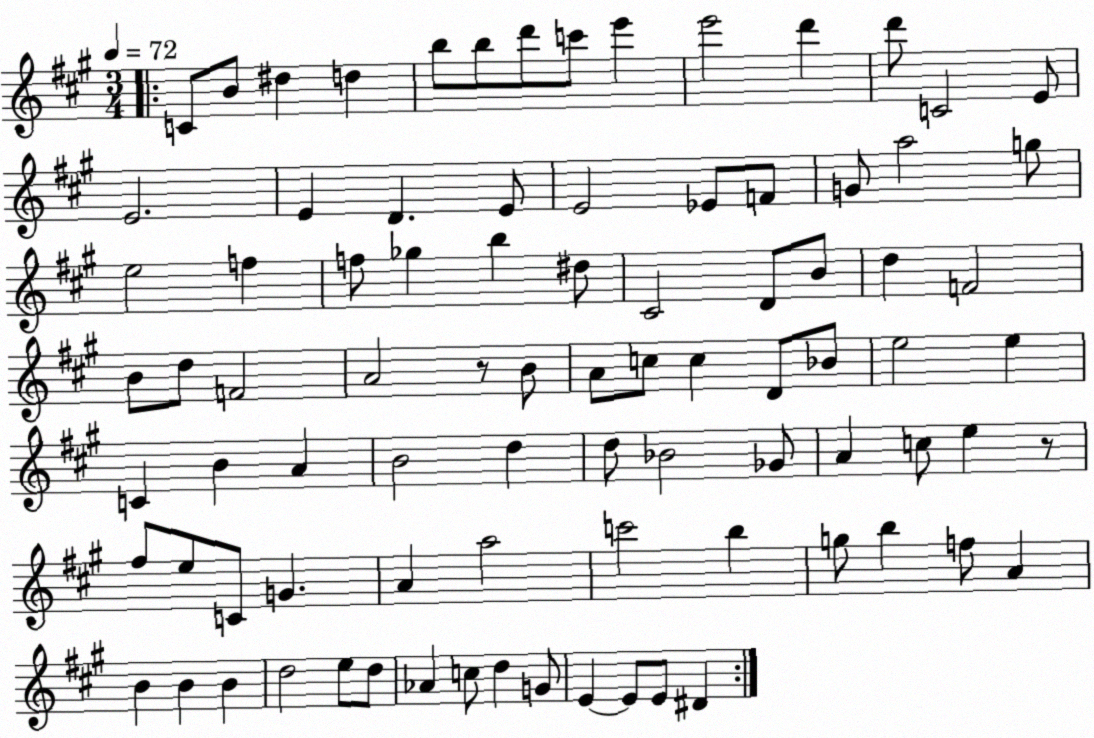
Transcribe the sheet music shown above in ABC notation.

X:1
T:
M:3/4
L:1/8
Q:1/4=72
K:A
|: =C B ^d2 =d2 | b b d' =c' e'2 | e'4 d'2 | d' =C4 E |
E6 | E2 D3 E | E4 _E =F | =G a4 =g |
e4 =f2 | =f _g2 b2 ^d | C4 D B | d2 =F4 |
B d =F4 | A4 z B | A =c =c2 D _B | e4 e2 |
=C2 B2 A2 | B4 d2 | d _B4 _G | A2 =c e2 z |
f e =C =G3 | A2 a4 | =c'4 b2 | =g b2 =f A2 |
B2 B2 B2 | d4 e d | _A2 =c d2 =G | E2- E E ^D2 :|